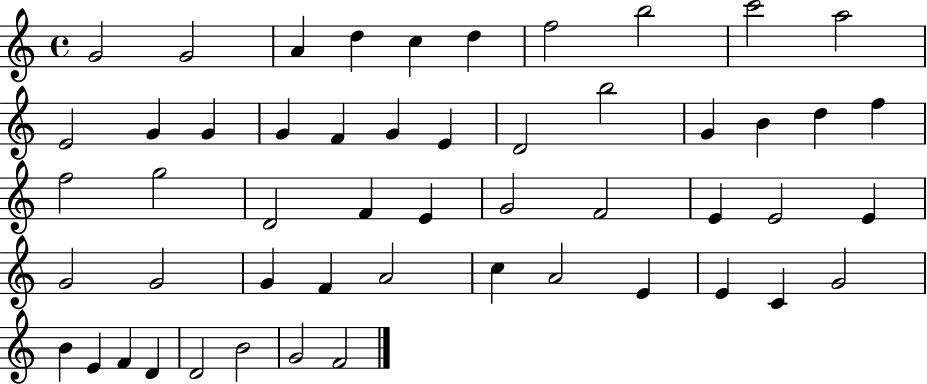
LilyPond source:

{
  \clef treble
  \time 4/4
  \defaultTimeSignature
  \key c \major
  g'2 g'2 | a'4 d''4 c''4 d''4 | f''2 b''2 | c'''2 a''2 | \break e'2 g'4 g'4 | g'4 f'4 g'4 e'4 | d'2 b''2 | g'4 b'4 d''4 f''4 | \break f''2 g''2 | d'2 f'4 e'4 | g'2 f'2 | e'4 e'2 e'4 | \break g'2 g'2 | g'4 f'4 a'2 | c''4 a'2 e'4 | e'4 c'4 g'2 | \break b'4 e'4 f'4 d'4 | d'2 b'2 | g'2 f'2 | \bar "|."
}